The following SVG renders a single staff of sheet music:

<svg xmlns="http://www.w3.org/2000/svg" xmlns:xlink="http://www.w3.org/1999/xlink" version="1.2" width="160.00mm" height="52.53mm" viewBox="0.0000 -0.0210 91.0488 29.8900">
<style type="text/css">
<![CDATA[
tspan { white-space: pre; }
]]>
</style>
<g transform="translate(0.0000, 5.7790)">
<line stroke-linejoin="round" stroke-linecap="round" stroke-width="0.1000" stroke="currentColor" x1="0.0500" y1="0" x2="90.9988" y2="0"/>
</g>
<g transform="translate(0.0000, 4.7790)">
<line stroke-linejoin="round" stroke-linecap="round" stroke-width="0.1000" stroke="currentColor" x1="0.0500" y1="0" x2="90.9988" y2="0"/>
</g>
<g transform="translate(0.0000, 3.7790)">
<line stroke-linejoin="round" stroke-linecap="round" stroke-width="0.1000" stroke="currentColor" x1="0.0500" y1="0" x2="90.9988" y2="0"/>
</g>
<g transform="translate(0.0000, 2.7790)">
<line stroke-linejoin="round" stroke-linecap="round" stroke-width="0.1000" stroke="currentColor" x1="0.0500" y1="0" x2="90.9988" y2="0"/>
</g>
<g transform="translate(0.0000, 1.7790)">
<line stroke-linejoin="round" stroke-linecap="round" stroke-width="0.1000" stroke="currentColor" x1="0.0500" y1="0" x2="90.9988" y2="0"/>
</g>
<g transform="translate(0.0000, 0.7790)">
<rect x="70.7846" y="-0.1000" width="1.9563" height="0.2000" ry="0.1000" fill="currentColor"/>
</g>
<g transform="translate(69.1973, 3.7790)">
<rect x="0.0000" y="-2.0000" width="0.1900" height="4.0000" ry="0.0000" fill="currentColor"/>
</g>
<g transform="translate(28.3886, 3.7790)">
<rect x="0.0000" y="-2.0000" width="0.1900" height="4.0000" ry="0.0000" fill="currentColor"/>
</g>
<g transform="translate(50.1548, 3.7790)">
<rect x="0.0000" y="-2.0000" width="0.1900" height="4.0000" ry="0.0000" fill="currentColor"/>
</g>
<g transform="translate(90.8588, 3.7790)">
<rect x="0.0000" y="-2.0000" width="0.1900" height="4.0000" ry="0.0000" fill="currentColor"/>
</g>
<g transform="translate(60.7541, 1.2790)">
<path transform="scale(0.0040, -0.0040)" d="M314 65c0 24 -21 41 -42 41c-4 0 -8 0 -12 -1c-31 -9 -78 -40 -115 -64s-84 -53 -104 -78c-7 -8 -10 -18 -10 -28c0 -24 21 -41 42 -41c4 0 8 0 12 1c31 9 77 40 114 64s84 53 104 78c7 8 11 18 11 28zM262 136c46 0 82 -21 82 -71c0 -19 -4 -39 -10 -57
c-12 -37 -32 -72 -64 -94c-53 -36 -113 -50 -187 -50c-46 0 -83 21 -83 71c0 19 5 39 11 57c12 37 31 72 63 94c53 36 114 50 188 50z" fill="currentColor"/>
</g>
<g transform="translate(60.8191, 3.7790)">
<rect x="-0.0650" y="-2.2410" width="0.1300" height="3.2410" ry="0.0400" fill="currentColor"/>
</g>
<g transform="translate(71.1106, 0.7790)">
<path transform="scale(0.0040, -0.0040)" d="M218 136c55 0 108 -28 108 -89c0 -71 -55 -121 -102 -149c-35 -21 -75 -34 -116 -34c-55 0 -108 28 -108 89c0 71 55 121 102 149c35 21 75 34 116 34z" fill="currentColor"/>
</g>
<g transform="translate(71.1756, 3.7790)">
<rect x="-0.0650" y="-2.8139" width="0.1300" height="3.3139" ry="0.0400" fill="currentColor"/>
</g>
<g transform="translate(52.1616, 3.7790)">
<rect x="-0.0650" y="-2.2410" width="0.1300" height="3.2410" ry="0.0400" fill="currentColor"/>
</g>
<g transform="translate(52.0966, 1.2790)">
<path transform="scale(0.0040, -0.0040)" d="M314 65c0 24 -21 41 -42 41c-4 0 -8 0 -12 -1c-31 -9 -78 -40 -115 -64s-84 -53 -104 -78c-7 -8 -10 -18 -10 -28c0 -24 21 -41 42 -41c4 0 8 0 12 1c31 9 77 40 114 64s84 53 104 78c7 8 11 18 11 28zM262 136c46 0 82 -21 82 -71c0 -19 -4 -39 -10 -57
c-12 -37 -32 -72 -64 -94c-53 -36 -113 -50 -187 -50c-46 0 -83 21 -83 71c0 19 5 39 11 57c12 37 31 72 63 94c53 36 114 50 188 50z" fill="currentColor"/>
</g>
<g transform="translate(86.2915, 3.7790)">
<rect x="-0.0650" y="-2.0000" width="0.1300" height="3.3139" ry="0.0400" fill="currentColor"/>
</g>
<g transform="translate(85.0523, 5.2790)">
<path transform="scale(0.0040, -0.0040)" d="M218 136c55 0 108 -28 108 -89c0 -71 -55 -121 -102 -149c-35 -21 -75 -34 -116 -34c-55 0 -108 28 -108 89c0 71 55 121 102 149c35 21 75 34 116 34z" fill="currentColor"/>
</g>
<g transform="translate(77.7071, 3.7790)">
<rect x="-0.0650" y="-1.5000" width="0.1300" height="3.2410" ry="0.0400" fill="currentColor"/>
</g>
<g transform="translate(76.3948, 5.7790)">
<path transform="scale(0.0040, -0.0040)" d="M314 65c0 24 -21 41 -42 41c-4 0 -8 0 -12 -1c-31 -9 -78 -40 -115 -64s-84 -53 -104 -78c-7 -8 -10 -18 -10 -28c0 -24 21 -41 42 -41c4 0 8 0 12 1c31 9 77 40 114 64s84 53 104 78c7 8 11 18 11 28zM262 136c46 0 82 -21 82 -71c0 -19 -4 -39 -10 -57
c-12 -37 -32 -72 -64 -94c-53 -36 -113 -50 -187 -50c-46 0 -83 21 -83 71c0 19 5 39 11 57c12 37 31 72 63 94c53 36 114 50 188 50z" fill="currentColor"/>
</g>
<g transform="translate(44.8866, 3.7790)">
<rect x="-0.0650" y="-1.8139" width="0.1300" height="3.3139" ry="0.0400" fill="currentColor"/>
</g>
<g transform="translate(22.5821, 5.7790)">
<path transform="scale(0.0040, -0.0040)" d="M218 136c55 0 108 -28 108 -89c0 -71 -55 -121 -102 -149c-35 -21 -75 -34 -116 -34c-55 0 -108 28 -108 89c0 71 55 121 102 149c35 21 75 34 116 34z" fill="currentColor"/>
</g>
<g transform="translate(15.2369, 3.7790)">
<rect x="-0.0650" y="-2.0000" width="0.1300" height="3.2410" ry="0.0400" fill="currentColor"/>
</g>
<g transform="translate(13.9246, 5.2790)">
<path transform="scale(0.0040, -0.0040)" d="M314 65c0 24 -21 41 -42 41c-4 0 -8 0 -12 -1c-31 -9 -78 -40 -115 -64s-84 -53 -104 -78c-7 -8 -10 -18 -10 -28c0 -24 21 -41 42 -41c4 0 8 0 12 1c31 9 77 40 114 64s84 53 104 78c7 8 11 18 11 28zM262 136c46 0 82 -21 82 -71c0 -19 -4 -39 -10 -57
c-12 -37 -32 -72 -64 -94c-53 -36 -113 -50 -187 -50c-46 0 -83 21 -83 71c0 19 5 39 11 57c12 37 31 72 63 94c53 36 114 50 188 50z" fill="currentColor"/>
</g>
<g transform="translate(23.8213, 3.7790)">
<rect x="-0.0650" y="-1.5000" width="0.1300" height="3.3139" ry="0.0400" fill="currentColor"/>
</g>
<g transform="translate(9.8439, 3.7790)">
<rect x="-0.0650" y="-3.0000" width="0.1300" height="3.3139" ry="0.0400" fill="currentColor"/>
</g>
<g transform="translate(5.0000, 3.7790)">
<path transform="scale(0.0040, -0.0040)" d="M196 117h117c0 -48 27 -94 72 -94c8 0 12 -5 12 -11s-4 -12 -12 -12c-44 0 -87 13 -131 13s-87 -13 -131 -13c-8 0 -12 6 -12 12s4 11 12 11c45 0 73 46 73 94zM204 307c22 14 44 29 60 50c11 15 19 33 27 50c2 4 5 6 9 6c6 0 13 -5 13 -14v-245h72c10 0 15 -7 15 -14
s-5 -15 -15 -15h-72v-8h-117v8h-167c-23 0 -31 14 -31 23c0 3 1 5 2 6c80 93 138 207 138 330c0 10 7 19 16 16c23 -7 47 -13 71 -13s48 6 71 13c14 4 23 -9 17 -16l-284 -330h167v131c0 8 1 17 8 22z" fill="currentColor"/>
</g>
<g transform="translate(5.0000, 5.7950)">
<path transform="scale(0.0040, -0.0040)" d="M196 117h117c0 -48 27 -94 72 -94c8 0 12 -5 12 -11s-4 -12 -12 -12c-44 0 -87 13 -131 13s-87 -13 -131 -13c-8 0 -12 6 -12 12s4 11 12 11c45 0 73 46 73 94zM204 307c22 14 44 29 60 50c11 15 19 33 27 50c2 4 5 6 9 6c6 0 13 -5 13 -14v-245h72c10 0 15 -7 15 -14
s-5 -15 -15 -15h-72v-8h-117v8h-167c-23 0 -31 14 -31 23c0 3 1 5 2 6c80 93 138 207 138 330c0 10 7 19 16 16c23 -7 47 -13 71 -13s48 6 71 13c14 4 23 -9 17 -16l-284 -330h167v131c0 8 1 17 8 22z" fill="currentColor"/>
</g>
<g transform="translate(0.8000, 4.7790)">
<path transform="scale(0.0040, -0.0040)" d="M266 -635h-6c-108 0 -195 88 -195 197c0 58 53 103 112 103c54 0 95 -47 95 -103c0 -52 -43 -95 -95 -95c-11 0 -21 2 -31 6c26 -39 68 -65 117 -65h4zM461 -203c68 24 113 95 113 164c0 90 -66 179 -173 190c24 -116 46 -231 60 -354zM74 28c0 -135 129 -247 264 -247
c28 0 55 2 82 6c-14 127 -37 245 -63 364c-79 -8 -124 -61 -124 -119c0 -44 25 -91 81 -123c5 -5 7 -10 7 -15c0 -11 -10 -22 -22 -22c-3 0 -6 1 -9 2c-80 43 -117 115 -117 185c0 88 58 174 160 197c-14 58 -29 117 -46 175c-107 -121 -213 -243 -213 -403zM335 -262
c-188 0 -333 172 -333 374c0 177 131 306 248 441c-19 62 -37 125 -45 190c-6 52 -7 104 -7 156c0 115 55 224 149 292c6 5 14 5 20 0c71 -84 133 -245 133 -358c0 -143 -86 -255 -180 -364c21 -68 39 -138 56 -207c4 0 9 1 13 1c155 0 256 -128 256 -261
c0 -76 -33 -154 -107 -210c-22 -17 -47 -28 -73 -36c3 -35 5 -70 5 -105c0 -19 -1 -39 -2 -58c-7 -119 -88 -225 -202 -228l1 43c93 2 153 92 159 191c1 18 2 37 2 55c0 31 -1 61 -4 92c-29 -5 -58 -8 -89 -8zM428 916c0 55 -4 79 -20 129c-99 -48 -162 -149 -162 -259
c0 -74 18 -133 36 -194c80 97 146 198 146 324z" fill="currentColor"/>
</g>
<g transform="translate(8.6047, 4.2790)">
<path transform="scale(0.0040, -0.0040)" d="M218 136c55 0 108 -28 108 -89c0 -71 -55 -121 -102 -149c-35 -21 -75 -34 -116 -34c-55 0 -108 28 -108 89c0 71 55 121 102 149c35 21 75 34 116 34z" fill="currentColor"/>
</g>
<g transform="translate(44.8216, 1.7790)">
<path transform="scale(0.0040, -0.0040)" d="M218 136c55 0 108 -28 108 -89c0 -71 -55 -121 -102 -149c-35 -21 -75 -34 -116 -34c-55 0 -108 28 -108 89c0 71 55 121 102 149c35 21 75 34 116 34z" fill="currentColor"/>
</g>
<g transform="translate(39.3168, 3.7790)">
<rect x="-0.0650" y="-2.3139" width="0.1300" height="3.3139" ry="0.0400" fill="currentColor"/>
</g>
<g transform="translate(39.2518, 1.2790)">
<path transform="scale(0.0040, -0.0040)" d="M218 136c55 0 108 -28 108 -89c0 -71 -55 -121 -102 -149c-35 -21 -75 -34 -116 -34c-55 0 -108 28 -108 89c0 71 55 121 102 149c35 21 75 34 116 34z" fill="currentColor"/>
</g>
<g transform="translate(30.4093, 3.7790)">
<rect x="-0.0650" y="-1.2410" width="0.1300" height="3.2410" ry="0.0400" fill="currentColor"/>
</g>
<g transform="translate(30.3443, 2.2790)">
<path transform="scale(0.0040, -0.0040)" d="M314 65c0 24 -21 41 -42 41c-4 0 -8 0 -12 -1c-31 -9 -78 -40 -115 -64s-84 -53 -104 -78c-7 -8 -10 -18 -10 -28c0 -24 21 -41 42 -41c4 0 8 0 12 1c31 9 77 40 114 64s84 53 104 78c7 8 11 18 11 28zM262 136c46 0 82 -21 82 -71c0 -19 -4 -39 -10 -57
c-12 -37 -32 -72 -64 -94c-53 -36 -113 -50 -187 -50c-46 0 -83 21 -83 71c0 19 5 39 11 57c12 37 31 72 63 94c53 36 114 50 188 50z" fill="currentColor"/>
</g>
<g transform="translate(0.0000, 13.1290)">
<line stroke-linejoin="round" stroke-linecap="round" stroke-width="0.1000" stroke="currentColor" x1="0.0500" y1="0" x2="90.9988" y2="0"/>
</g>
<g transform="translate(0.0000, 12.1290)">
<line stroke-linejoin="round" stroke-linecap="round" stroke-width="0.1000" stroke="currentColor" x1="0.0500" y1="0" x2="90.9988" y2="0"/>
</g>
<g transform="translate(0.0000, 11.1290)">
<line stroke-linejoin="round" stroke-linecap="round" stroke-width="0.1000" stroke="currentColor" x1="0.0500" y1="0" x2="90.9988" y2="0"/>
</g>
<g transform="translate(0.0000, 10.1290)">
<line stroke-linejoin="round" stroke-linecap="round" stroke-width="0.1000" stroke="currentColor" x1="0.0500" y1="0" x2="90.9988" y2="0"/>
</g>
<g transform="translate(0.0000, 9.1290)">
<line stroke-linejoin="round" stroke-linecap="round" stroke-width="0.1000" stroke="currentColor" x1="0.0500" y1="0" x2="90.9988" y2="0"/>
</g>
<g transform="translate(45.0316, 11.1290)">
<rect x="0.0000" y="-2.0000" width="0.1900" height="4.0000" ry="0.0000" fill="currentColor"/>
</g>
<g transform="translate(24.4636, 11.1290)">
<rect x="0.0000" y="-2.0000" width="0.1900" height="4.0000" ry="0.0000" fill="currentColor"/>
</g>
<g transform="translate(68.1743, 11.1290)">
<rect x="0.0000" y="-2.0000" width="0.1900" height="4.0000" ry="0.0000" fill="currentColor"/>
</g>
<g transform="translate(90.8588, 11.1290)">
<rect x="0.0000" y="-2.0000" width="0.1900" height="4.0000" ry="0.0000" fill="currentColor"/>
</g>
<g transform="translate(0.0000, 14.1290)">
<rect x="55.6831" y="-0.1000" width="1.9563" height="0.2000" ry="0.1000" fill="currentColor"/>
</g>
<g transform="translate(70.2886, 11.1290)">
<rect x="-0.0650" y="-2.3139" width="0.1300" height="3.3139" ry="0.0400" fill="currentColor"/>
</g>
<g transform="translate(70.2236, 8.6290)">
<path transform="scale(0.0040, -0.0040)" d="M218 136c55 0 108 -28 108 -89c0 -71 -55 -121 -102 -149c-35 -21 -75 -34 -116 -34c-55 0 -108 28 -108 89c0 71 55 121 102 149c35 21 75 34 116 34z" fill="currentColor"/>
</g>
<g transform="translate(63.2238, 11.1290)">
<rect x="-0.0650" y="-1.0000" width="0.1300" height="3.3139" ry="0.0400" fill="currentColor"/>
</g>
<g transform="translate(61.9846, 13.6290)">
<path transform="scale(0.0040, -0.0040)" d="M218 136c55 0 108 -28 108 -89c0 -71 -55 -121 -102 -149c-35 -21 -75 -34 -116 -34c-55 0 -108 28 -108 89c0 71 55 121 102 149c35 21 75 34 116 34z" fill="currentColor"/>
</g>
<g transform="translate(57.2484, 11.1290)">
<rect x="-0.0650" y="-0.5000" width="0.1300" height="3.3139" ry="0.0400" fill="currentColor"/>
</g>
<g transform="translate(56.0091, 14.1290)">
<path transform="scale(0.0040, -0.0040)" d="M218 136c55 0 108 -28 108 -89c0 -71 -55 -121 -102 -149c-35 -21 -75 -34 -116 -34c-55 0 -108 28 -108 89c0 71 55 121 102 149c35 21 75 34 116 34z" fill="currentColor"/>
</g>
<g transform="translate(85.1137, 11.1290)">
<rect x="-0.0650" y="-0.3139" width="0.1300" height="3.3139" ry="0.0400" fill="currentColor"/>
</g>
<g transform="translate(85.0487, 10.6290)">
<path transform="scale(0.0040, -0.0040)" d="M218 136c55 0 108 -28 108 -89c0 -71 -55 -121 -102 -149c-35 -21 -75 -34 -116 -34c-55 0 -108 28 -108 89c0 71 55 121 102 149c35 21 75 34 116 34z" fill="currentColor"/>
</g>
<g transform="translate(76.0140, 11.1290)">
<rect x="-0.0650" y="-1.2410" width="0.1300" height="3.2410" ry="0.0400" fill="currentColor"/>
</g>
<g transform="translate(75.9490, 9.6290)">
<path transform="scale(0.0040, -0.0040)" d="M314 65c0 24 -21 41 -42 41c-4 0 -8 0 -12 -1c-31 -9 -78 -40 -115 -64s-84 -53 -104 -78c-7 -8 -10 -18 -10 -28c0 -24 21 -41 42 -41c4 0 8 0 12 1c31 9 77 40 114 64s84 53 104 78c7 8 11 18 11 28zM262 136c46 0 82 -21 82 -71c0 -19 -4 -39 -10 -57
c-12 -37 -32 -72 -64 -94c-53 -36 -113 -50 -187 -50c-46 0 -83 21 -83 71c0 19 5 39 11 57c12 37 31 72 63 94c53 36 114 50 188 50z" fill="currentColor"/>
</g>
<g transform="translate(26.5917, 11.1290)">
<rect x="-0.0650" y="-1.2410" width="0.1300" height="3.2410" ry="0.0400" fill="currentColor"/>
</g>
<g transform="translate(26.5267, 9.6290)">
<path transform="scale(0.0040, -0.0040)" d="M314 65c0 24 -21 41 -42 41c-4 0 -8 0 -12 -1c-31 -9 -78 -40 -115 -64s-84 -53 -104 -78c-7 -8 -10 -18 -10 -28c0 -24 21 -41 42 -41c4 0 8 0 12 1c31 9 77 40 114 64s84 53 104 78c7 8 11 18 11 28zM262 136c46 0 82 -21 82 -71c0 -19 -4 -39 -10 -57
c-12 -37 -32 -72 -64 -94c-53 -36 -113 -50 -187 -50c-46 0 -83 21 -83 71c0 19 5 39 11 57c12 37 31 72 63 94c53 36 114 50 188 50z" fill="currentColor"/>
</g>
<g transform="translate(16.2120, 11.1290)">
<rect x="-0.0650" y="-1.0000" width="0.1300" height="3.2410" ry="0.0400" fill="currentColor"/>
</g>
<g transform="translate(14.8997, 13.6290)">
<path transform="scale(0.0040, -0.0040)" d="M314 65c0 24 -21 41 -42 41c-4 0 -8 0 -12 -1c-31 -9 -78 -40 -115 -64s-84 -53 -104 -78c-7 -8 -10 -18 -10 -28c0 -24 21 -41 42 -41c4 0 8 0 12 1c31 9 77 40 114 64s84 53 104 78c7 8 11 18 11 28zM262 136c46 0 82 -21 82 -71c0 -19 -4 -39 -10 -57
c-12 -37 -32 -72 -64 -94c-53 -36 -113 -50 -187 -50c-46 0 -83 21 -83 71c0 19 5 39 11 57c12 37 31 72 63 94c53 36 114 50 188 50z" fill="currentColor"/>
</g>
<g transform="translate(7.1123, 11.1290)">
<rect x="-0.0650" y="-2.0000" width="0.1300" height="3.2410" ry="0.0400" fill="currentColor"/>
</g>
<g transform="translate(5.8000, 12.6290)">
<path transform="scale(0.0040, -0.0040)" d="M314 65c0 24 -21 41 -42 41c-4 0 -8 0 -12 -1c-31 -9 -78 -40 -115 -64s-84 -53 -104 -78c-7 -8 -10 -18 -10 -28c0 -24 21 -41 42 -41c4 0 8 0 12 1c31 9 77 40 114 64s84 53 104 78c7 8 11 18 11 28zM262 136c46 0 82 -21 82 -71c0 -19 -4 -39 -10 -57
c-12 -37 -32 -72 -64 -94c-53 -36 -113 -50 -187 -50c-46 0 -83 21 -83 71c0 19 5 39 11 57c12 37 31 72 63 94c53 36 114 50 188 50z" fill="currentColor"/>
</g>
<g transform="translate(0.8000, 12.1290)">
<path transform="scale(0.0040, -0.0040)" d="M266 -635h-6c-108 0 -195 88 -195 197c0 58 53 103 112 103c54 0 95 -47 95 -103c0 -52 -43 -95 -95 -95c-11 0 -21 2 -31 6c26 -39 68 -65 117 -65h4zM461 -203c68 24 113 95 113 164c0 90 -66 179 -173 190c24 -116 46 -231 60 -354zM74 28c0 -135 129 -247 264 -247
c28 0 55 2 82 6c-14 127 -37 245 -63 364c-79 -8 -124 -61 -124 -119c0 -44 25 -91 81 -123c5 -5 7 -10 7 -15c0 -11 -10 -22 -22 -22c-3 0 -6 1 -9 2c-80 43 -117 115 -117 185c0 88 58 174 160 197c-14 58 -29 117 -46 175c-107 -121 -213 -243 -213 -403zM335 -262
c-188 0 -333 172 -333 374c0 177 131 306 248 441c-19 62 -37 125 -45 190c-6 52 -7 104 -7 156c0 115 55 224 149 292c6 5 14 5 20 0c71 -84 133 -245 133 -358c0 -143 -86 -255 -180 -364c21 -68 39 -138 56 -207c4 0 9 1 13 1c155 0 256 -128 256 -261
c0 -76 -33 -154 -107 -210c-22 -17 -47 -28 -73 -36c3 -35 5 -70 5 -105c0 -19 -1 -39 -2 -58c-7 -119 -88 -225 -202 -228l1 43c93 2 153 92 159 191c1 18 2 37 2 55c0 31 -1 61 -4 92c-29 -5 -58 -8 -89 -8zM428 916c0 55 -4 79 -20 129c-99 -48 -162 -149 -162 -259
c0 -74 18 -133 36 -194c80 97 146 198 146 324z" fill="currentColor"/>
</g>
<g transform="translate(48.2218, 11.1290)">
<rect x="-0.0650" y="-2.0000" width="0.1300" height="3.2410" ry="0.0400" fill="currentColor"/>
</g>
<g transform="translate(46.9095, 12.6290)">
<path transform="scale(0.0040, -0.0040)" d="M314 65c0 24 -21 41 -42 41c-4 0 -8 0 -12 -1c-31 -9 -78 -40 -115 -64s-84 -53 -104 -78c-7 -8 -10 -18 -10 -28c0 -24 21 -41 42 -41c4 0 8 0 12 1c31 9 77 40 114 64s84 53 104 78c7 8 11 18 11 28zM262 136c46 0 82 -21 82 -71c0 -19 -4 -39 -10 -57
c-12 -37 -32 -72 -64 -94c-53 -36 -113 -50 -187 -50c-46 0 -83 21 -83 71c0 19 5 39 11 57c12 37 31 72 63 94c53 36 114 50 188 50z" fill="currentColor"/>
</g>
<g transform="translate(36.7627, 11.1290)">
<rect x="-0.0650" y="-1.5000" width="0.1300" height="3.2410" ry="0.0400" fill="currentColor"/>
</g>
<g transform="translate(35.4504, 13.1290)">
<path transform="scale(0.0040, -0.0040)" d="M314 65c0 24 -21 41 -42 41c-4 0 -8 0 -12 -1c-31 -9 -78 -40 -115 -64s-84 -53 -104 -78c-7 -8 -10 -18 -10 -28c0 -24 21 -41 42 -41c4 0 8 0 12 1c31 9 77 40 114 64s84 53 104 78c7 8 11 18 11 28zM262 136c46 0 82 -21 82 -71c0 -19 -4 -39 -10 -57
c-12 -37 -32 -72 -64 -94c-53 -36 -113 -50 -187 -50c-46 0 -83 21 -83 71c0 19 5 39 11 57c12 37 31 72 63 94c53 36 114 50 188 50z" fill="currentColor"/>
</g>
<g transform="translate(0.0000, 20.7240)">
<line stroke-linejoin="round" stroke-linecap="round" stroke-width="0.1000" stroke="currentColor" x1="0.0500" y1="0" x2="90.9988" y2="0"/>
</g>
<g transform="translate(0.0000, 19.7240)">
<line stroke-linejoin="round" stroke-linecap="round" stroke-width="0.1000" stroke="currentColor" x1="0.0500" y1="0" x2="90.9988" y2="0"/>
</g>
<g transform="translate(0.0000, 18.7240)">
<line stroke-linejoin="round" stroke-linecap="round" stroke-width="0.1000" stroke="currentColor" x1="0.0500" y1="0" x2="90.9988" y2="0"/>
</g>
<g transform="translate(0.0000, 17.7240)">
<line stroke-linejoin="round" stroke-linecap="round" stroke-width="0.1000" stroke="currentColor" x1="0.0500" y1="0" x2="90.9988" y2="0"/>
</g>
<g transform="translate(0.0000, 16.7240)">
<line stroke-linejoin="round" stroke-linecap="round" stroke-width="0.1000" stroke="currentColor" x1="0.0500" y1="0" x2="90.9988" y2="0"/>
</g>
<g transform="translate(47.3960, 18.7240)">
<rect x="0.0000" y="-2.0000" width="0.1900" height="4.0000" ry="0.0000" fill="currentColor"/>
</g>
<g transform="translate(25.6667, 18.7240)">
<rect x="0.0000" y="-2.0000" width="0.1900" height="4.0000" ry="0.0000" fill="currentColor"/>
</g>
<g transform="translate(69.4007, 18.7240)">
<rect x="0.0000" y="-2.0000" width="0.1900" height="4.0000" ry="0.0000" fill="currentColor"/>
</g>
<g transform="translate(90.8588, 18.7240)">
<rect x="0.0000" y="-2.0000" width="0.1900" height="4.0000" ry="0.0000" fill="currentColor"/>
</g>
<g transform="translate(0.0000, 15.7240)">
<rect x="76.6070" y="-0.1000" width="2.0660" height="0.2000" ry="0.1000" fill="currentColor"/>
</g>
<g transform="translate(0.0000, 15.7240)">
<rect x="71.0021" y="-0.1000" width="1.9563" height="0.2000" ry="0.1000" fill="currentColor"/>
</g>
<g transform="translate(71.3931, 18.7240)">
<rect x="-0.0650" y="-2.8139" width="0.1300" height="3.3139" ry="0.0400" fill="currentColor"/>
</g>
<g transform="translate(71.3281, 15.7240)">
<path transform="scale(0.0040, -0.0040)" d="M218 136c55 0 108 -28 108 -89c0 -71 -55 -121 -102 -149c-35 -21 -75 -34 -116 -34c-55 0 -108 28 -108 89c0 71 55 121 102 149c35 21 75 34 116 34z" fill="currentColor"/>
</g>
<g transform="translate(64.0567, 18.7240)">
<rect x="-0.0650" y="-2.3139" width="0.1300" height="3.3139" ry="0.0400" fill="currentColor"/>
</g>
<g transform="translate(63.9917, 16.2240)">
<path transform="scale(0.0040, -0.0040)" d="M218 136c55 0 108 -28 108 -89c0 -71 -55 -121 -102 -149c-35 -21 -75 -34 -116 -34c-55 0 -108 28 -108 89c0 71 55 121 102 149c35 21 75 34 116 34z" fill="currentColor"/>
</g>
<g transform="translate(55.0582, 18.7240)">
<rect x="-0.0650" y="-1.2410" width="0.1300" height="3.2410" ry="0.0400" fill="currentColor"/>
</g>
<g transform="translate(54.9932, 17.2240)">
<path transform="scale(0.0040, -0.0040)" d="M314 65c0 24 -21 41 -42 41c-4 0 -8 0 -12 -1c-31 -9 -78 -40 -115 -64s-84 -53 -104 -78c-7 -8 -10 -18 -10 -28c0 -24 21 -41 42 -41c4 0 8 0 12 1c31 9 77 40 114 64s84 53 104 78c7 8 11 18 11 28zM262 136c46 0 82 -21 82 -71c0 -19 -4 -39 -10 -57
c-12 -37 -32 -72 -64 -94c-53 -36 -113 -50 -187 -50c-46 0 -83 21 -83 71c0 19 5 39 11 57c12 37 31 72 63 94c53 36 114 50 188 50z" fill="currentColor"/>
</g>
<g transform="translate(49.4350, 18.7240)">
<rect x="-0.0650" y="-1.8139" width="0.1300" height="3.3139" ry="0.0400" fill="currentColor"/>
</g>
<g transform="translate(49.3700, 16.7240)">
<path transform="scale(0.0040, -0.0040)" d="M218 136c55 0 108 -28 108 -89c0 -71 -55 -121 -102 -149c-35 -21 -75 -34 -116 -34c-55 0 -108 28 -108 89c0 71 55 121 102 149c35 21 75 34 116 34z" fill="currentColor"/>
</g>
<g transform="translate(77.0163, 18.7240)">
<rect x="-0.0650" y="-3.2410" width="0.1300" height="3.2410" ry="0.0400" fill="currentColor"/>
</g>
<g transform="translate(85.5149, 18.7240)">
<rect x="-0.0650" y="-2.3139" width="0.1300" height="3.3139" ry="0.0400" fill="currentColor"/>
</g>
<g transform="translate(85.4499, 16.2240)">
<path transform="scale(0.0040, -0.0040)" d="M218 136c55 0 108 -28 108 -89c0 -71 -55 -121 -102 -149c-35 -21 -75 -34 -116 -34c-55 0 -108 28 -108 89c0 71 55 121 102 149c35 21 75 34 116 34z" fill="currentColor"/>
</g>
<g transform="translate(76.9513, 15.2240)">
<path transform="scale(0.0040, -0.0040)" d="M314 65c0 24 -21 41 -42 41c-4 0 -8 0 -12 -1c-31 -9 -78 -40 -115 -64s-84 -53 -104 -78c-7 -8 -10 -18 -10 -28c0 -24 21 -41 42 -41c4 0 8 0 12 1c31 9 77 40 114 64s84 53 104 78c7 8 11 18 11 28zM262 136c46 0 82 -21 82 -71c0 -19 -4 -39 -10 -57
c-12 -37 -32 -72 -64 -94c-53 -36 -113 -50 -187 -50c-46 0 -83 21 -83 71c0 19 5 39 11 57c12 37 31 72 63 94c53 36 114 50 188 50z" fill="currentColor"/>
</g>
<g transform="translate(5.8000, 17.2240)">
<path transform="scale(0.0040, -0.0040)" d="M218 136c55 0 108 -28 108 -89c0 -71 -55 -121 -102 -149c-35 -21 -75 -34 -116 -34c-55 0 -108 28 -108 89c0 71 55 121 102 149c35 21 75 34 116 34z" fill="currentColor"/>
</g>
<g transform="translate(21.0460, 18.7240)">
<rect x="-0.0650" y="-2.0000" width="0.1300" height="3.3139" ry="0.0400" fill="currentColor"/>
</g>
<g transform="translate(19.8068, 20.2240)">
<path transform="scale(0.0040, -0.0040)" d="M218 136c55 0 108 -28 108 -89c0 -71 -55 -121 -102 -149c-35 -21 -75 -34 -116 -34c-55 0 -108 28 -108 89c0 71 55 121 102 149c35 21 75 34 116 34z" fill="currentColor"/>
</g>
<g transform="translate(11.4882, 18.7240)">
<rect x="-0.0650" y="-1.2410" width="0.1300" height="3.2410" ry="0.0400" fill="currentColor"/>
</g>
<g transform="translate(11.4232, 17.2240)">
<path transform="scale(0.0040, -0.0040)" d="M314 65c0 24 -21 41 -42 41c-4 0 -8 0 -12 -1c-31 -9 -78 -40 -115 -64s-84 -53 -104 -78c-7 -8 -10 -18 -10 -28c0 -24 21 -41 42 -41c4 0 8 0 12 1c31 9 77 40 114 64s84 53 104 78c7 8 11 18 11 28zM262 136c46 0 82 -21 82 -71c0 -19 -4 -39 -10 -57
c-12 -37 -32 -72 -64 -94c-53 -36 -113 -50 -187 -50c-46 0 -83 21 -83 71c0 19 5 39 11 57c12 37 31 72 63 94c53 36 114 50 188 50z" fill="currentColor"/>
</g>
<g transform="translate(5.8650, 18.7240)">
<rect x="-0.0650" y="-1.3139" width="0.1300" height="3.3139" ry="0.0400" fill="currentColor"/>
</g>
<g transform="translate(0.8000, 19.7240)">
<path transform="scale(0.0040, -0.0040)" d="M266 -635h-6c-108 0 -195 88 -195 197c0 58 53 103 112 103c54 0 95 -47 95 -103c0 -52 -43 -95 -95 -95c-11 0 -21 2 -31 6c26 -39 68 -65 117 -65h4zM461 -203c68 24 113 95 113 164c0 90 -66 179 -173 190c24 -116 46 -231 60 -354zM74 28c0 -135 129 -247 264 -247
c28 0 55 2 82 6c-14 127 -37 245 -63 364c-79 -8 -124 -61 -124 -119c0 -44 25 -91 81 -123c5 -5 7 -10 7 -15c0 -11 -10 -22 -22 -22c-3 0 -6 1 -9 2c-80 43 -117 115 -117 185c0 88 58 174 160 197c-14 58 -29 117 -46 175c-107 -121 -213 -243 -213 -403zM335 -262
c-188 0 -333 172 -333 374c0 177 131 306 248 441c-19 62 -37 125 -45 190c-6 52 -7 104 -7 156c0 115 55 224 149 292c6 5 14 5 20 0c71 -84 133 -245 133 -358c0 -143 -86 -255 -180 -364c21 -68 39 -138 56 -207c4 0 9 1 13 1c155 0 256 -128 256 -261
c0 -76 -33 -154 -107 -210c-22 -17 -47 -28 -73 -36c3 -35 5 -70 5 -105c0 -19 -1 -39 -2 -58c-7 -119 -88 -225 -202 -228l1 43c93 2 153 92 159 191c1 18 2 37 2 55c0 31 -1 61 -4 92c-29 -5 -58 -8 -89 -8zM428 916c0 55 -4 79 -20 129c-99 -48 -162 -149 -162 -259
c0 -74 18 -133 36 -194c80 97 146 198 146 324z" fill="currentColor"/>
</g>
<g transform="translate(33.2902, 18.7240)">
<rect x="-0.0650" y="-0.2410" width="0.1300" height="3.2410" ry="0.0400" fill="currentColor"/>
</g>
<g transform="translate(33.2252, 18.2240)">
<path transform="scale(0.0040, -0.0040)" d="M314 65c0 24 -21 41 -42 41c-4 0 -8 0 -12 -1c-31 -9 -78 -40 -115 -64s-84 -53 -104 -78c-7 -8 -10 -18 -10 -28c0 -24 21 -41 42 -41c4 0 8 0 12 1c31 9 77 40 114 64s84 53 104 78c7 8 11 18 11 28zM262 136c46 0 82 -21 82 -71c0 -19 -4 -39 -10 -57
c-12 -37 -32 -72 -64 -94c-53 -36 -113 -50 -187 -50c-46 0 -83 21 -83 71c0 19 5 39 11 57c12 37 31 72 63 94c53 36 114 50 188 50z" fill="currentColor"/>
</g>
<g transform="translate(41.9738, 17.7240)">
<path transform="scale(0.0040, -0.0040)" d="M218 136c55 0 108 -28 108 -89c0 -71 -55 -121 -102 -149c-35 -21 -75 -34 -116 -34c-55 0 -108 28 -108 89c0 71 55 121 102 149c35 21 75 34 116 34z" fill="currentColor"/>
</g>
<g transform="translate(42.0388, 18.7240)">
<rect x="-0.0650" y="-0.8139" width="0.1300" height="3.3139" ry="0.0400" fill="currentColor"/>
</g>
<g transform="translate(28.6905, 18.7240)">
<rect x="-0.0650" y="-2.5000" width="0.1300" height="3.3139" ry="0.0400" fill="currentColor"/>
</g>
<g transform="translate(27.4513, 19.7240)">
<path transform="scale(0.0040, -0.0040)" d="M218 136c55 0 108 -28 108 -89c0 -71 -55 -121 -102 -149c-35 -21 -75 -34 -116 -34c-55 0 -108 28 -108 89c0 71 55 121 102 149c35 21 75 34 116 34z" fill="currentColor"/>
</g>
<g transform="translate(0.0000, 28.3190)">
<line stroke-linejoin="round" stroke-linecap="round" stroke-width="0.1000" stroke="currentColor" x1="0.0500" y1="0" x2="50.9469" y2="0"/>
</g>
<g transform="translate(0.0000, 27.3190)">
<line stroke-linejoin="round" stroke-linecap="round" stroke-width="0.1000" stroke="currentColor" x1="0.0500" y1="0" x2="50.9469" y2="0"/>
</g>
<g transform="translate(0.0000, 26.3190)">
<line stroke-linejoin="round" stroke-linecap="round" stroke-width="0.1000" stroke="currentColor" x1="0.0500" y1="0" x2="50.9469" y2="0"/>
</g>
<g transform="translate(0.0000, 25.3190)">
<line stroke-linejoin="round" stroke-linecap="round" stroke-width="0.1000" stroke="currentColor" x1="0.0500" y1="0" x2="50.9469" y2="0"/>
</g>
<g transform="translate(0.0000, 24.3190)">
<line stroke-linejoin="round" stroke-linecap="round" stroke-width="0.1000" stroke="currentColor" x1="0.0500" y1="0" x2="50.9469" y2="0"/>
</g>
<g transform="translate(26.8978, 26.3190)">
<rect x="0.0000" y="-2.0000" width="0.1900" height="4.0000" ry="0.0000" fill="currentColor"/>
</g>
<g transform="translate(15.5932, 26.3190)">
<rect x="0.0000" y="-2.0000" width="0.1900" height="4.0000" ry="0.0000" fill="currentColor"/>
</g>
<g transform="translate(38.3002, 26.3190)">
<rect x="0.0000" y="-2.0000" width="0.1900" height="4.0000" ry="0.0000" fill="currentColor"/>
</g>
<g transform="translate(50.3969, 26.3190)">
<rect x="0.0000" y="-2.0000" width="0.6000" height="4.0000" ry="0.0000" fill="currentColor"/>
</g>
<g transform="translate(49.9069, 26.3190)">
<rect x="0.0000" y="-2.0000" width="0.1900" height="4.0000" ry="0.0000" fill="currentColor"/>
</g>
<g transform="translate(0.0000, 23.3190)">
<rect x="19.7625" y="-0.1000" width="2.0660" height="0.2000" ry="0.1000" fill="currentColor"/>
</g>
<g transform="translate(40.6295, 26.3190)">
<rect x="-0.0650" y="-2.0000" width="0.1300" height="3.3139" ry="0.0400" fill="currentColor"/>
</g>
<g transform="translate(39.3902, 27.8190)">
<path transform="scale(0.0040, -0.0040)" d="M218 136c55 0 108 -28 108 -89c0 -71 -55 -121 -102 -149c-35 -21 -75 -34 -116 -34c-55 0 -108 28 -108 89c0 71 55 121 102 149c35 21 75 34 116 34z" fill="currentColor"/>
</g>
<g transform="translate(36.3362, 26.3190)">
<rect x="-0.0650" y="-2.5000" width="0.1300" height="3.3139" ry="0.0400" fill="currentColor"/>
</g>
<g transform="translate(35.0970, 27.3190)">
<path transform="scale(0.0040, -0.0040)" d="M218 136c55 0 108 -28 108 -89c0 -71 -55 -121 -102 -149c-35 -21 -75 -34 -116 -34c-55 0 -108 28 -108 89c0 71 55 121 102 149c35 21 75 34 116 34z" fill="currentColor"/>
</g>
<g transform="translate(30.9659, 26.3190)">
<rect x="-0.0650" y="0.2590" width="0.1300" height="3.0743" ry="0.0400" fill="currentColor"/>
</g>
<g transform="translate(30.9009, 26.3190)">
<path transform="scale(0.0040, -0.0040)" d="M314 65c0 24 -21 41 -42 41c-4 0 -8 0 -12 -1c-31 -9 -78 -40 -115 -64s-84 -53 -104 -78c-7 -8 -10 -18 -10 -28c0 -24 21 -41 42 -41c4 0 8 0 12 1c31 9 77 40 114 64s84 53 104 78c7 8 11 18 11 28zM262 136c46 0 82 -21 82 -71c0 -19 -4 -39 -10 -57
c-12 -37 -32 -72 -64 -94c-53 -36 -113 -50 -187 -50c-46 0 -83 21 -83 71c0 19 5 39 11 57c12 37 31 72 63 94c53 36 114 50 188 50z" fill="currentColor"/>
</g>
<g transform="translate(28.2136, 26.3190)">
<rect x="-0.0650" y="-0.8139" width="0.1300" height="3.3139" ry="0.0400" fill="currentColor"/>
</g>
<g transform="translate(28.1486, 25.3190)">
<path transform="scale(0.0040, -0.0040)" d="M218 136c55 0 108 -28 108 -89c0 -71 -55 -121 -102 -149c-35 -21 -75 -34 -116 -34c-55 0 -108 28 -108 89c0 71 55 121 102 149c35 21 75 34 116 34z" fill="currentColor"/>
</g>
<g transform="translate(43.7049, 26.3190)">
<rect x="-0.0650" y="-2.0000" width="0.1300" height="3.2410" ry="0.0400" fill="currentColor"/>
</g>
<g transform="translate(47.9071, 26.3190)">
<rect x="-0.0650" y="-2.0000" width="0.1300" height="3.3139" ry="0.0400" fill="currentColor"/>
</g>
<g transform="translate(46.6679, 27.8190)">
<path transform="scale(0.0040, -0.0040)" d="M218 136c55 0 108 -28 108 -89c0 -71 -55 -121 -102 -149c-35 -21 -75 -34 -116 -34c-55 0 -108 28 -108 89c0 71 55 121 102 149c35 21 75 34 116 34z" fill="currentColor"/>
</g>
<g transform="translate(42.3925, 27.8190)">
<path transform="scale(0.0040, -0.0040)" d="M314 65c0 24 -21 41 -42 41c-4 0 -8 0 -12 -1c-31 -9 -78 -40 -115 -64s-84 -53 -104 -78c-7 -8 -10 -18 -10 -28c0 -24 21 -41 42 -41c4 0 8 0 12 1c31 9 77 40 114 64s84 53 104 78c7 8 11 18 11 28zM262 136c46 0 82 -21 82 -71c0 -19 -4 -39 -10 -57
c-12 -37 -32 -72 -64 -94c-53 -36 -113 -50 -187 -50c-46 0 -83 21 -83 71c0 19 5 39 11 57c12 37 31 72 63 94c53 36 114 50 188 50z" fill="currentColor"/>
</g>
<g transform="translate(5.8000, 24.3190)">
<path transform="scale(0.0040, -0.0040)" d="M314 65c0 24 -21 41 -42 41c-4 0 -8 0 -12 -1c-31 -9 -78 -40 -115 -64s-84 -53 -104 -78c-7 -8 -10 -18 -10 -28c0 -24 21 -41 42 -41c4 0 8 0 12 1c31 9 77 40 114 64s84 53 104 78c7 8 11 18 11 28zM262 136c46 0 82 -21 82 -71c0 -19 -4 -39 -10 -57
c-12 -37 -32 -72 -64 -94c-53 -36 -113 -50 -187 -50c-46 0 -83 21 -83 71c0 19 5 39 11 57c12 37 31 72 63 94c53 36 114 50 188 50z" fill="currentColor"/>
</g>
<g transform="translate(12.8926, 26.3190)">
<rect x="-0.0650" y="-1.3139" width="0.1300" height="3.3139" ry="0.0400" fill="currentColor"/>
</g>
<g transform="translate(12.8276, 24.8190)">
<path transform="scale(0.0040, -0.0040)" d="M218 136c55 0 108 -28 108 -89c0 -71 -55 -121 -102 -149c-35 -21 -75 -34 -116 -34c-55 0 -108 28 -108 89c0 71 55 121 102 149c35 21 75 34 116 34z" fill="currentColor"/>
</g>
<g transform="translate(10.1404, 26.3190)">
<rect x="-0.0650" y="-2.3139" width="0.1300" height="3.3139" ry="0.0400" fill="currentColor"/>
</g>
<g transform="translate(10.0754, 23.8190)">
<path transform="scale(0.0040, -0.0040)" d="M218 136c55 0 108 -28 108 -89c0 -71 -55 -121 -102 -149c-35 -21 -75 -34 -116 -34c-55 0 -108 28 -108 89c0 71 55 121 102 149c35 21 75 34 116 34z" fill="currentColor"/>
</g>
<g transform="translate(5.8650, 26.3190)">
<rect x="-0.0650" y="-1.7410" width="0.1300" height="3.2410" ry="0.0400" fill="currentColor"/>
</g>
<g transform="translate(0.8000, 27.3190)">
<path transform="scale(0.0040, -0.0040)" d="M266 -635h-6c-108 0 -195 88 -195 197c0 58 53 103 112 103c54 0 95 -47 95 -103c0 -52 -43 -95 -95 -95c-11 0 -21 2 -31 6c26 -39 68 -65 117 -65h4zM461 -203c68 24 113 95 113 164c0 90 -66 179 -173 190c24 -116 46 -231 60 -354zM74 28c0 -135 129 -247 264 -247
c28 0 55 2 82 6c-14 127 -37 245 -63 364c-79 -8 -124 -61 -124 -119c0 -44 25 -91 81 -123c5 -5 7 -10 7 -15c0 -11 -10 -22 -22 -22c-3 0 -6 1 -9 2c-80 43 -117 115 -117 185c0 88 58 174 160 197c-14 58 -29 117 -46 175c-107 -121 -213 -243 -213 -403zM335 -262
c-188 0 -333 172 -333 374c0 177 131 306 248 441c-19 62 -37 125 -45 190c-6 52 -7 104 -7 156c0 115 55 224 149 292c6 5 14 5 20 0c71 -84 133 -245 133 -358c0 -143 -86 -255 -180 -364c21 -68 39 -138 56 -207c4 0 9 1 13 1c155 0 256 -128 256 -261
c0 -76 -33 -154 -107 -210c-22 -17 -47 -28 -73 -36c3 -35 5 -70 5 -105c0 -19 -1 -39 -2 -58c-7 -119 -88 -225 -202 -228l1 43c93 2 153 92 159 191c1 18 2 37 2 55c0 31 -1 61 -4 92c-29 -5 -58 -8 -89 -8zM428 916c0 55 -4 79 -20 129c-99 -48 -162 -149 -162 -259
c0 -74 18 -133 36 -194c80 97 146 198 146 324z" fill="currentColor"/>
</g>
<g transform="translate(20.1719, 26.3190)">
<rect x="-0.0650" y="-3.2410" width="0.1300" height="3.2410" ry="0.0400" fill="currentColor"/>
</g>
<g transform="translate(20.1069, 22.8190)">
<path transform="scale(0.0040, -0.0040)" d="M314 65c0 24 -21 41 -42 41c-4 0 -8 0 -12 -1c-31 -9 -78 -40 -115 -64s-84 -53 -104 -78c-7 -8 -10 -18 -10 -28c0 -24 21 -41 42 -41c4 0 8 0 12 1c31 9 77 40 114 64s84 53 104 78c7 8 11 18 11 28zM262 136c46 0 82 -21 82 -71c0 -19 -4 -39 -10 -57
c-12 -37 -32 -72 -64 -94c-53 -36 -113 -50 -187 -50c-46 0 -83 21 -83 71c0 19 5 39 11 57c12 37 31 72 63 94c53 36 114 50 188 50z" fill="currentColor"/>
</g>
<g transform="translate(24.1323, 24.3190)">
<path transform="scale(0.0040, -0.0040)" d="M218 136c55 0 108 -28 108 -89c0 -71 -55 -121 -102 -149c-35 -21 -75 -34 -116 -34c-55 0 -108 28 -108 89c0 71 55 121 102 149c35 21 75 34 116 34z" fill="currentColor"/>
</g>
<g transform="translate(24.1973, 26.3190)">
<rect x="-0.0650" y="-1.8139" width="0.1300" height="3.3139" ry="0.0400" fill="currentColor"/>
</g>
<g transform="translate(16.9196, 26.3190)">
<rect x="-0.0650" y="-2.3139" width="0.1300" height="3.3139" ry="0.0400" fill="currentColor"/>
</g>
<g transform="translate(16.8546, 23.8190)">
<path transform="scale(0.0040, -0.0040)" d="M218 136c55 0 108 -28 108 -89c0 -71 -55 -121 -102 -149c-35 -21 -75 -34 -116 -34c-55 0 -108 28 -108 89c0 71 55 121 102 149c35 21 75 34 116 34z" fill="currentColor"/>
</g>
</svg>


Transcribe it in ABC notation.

X:1
T:
M:4/4
L:1/8
K:C
A2 F4 E2 | e4 g2 f2 | g4 g4 | a2 E4 F2 |
F4 D4 | e4 E4 | F4 C2 D2 | g2 e4 c2 |
e2 e4 F2 | G2 c4 d2 | f2 e4 g2 | a2 b4 g2 |
f4 g2 e2 | g2 b4 f2 | d2 B4 G2 | F2 F4 F2 |]